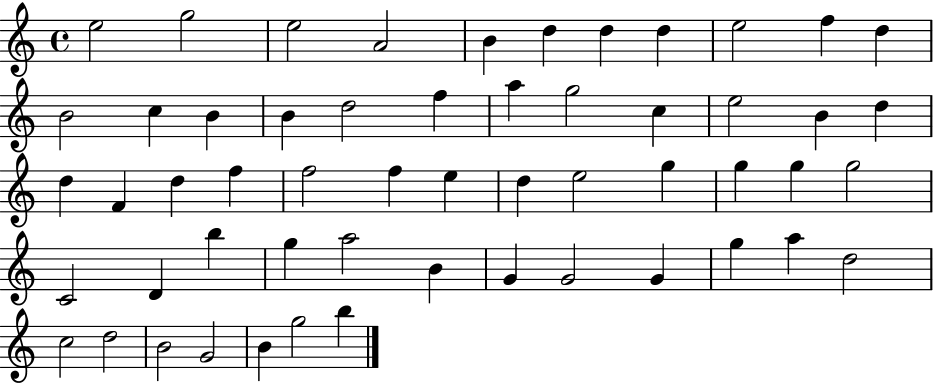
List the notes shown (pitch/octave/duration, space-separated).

E5/h G5/h E5/h A4/h B4/q D5/q D5/q D5/q E5/h F5/q D5/q B4/h C5/q B4/q B4/q D5/h F5/q A5/q G5/h C5/q E5/h B4/q D5/q D5/q F4/q D5/q F5/q F5/h F5/q E5/q D5/q E5/h G5/q G5/q G5/q G5/h C4/h D4/q B5/q G5/q A5/h B4/q G4/q G4/h G4/q G5/q A5/q D5/h C5/h D5/h B4/h G4/h B4/q G5/h B5/q